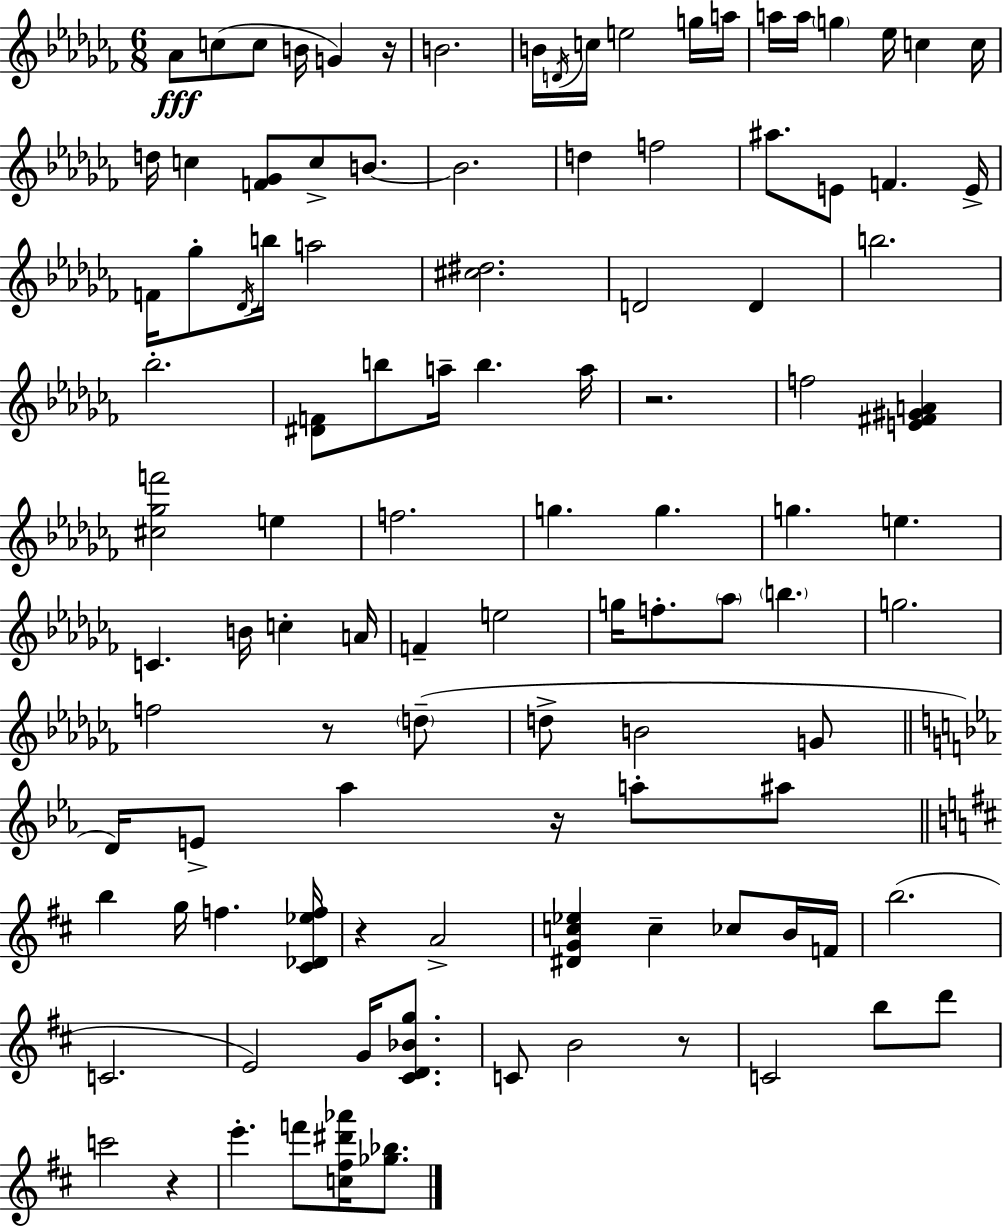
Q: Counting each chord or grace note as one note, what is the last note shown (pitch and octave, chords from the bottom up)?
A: [Gb5,Bb5]